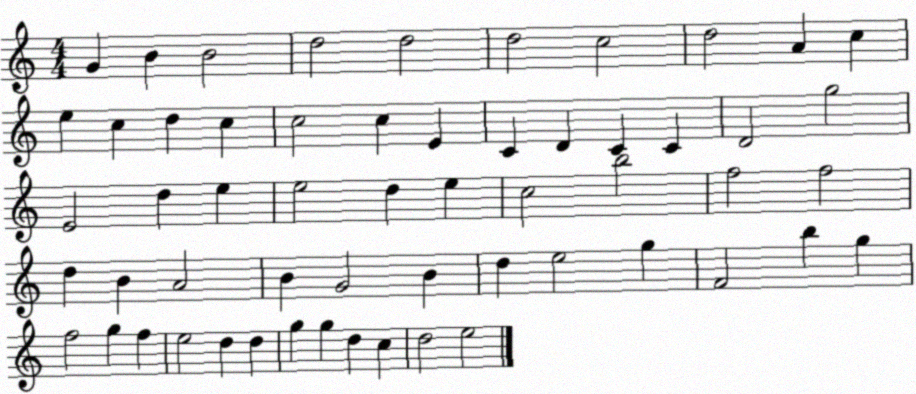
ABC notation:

X:1
T:
M:4/4
L:1/8
K:C
G2 B2 B4 | d4 d4 | d4 c4 | d4 A2 c2 |
e2 c2 d2 c2 | c4 c2 E2 | C2 D2 C2 C2 | D4 g4 |
E4 d2 e2 | e4 d2 e2 | c4 b4 | f4 f4 |
d2 B2 A4 | B2 G4 B2 | d2 e4 g2 | F4 b2 g2 |
f4 g2 f2 | e4 d2 d2 | g2 g2 d2 c2 | d4 e4 |]